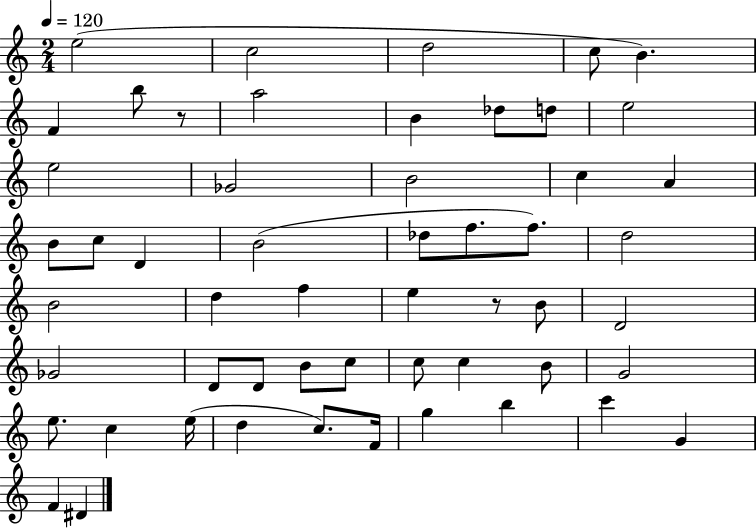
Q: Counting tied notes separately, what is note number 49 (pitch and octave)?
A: C6